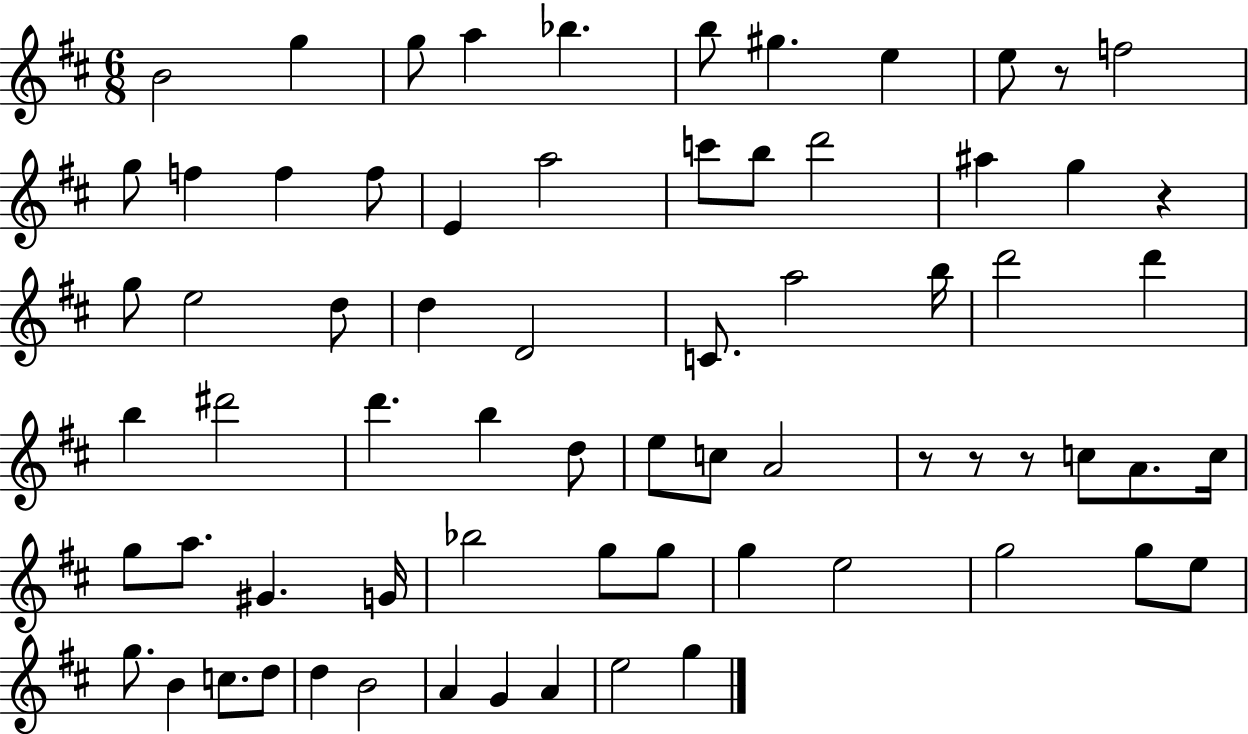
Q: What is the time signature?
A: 6/8